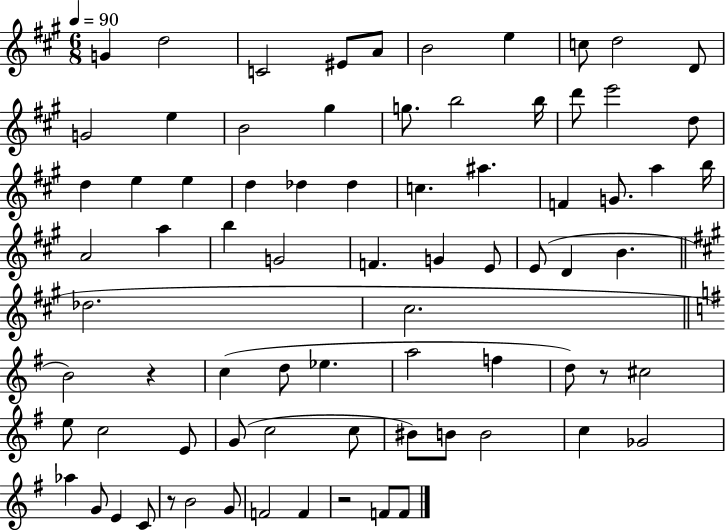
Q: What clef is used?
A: treble